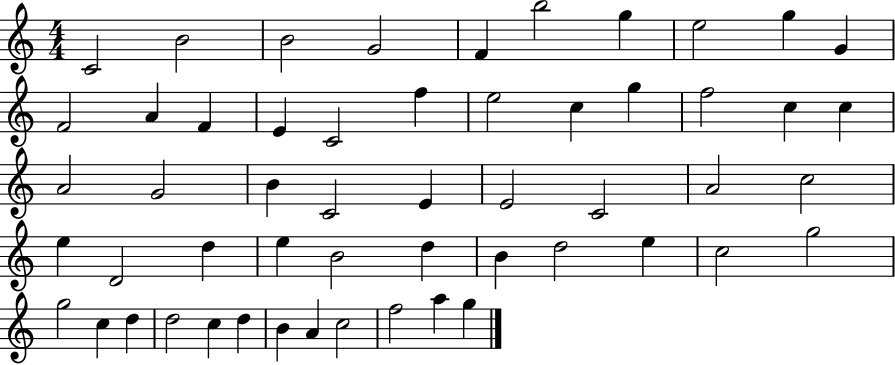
X:1
T:
M:4/4
L:1/8
K:C
C4 B4 | B4 G4 | F2 b4 g2 | e4 g2 G2 |
F4 A2 F2 | E2 C4 f2 | e4 c2 g2 | f4 c2 c2 |
A4 G4 | B2 C4 E2 | E4 C4 | A4 c4 |
e2 D4 d2 | e2 B4 d2 | B2 d4 e2 | c4 g4 |
g4 c2 d2 | d4 c2 d2 | B2 A2 c4 | f4 a2 g2 |]